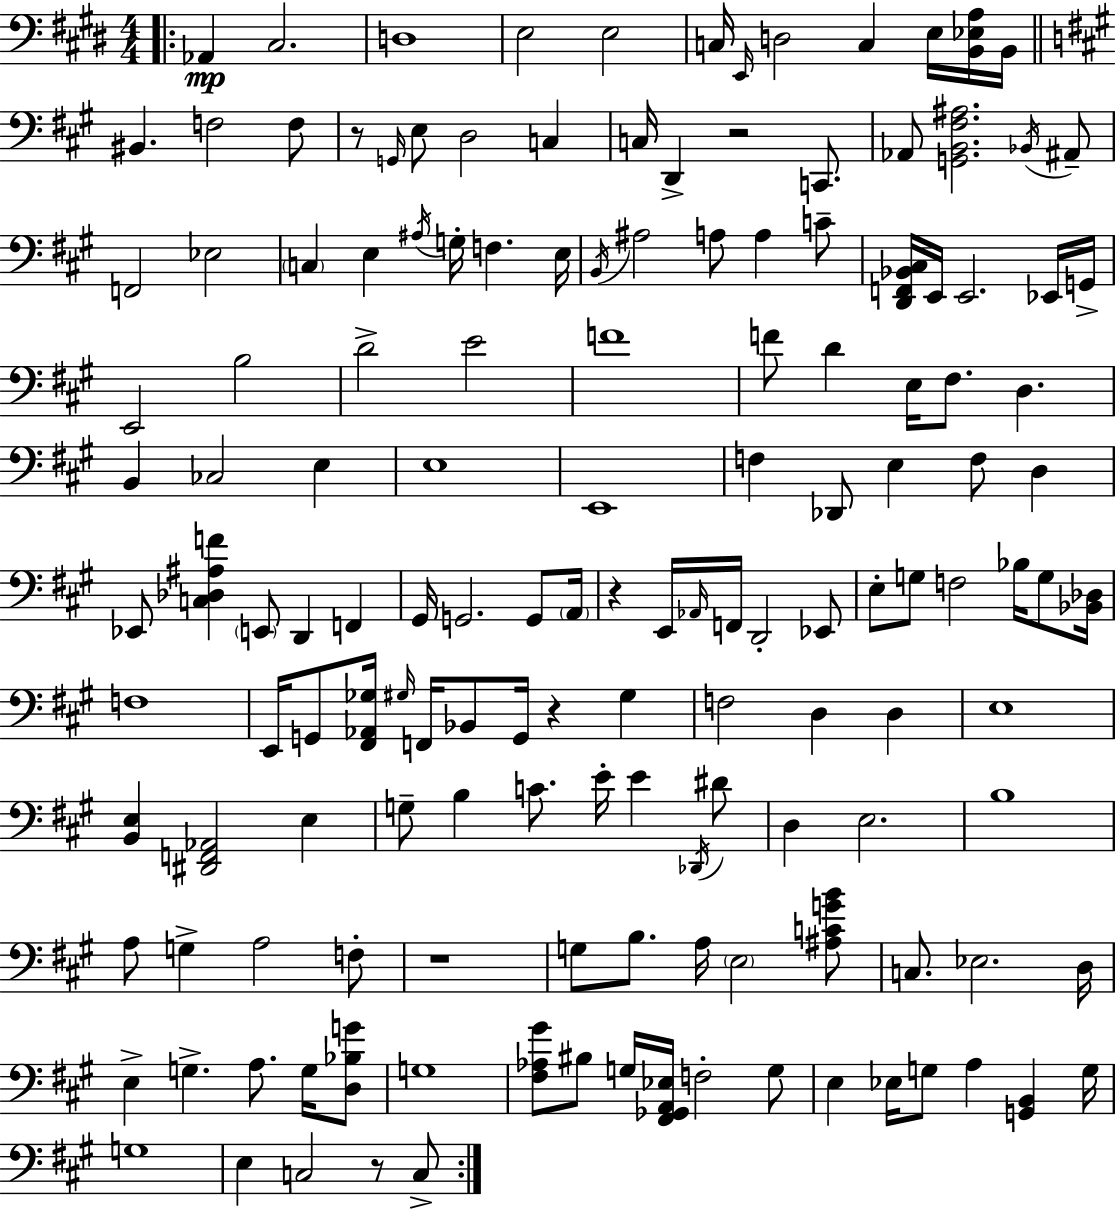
Ab2/q C#3/h. D3/w E3/h E3/h C3/s {E2/s} D3/h C3/q E3/s [B2,Eb3,A3]/s B2/s B#2/q. F3/h F3/e R/e {G2/s} E3/e D3/h C3/q C3/s D2/q R/h C2/e. Ab2/e [G2,B2,F#3,A#3]/h. {Bb2/s} A#2/e F2/h Eb3/h C3/q E3/q {A#3/s} G3/s F3/q. E3/s {B2/s} A#3/h A3/e A3/q C4/e [D2,F2,Bb2,C#3]/s E2/s E2/h. Eb2/s G2/s E2/h B3/h D4/h E4/h F4/w F4/e D4/q E3/s F#3/e. D3/q. B2/q Cb3/h E3/q E3/w E2/w F3/q Db2/e E3/q F3/e D3/q Eb2/e [C3,Db3,A#3,F4]/q E2/e D2/q F2/q G#2/s G2/h. G2/e A2/s R/q E2/s {Ab2/s} F2/s D2/h Eb2/e E3/e G3/e F3/h Bb3/s G3/e [Bb2,Db3]/s F3/w E2/s G2/e [F#2,Ab2,Gb3]/s {G#3/s} F2/s Bb2/e G2/s R/q G#3/q F3/h D3/q D3/q E3/w [B2,E3]/q [D#2,F2,Ab2]/h E3/q G3/e B3/q C4/e. E4/s E4/q {Db2/s} D#4/e D3/q E3/h. B3/w A3/e G3/q A3/h F3/e R/w G3/e B3/e. A3/s E3/h [A#3,C4,G4,B4]/e C3/e. Eb3/h. D3/s E3/q G3/q. A3/e. G3/s [D3,Bb3,G4]/e G3/w [F#3,Ab3,G#4]/e B#3/e G3/s [F#2,Gb2,A2,Eb3]/s F3/h G3/e E3/q Eb3/s G3/e A3/q [G2,B2]/q G3/s G3/w E3/q C3/h R/e C3/e